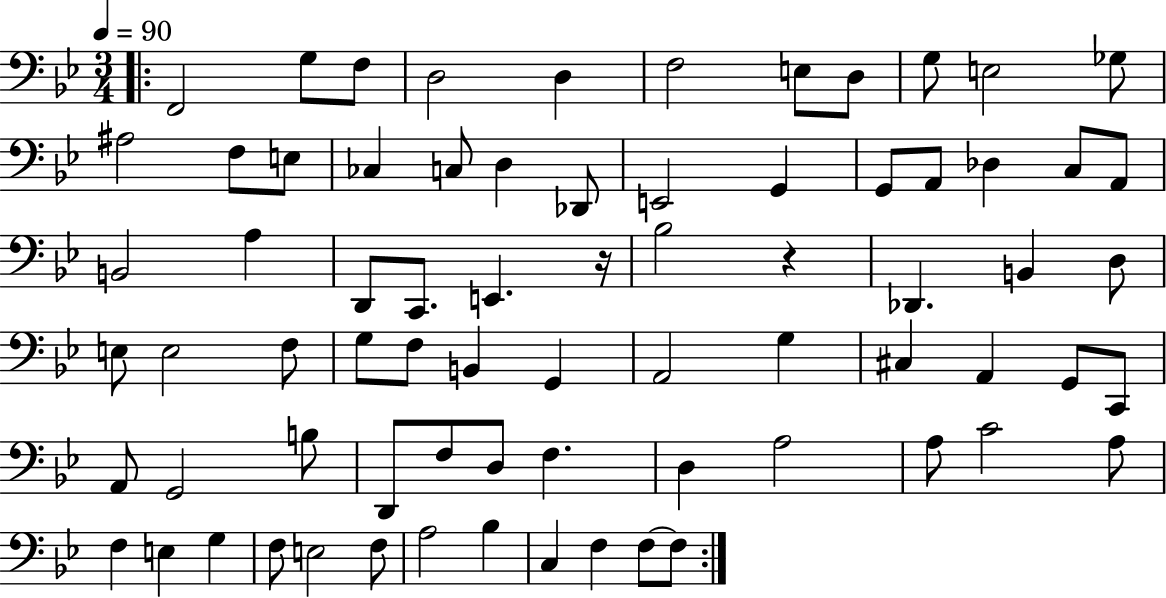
X:1
T:
M:3/4
L:1/8
Q:1/4=90
K:Bb clef=bass
|: F,,4 G, F, | D,4 D,2 | F,4 =E, D, | G, =E,4 _G, |
^A,4 F, =E, | _C,2 =C, D,2 _D,, | =E,,4 G,,2 | G,, A,, _D,2 C, A,, |
=B,,4 A,2 | D,, C,,3/2 =E,,3 z/2 | B,4 z2 | _D,,3 =B,,2 =D, |
=E, =E,4 F, | G, F, =B,,2 G,,2 | A,,4 G,2 | ^C,2 A,,2 G,, =C,, |
A,, G,,4 =B, | D,, F, D, F,3 | D,2 A,4 | A, C4 A, |
F,2 =E,2 G,2 | F, =E,4 F, | A,4 B,2 | C,2 F,2 F,- F, :|